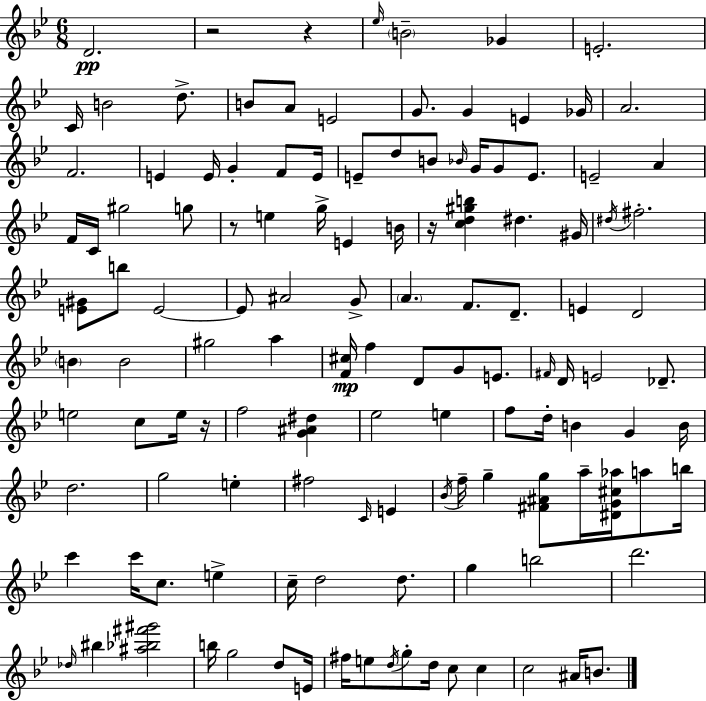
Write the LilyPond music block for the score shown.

{
  \clef treble
  \numericTimeSignature
  \time 6/8
  \key bes \major
  d'2.\pp | r2 r4 | \grace { ees''16 } \parenthesize b'2-- ges'4 | e'2.-. | \break c'16 b'2 d''8.-> | b'8 a'8 e'2 | g'8. g'4 e'4 ges'16 | a'2. | \break f'2. | e'4 e'16 g'4-. f'8 e'16 | e'8-- d''8 b'8 \grace { bes'16 } g'16 g'8 e'8. | e'2-- a'4 | \break f'16 c'16 gis''2 g''8 | r8 e''4 g''16-> e'4 b'16 | r16 <c'' d'' gis'' b''>4 dis''4. gis'16 | \acciaccatura { dis''16 } fis''2.-. | \break <e' gis'>8 b''8 e'2~ | e'8 ais'2 g'8-> | \parenthesize a'4. f'8. d'8.-- | e'4 d'2 | \break \parenthesize b'4 b'2 | gis''2 a''4 | <f' cis''>16\mp f''4 d'8 g'8 e'8. | \grace { fis'16 } d'16 e'2 des'8.-- | \break e''2 c''8 e''16 r16 | f''2 <g' ais' dis''>4 | ees''2 e''4 | f''8 d''16-. b'4 g'4 b'16 | \break d''2. | g''2 e''4-. | fis''2 \grace { c'16 } e'4 | \acciaccatura { bes'16 } f''16-- g''4-- <fis' ais' g''>8 a''16-- <dis' g' cis'' aes''>16 a''8 b''16 | \break c'''4 c'''16 c''8. e''4-> | c''16-- d''2 d''8. | g''4 b''2 | d'''2. | \break \grace { des''16 } bis''4 <ais'' bes'' fis''' gis'''>2 | b''16 g''2 d''8 e'16 | fis''16 e''8 \acciaccatura { d''16 } g''8-. d''16 c''8 c''4 | c''2 ais'16 b'8. | \break \bar "|."
}